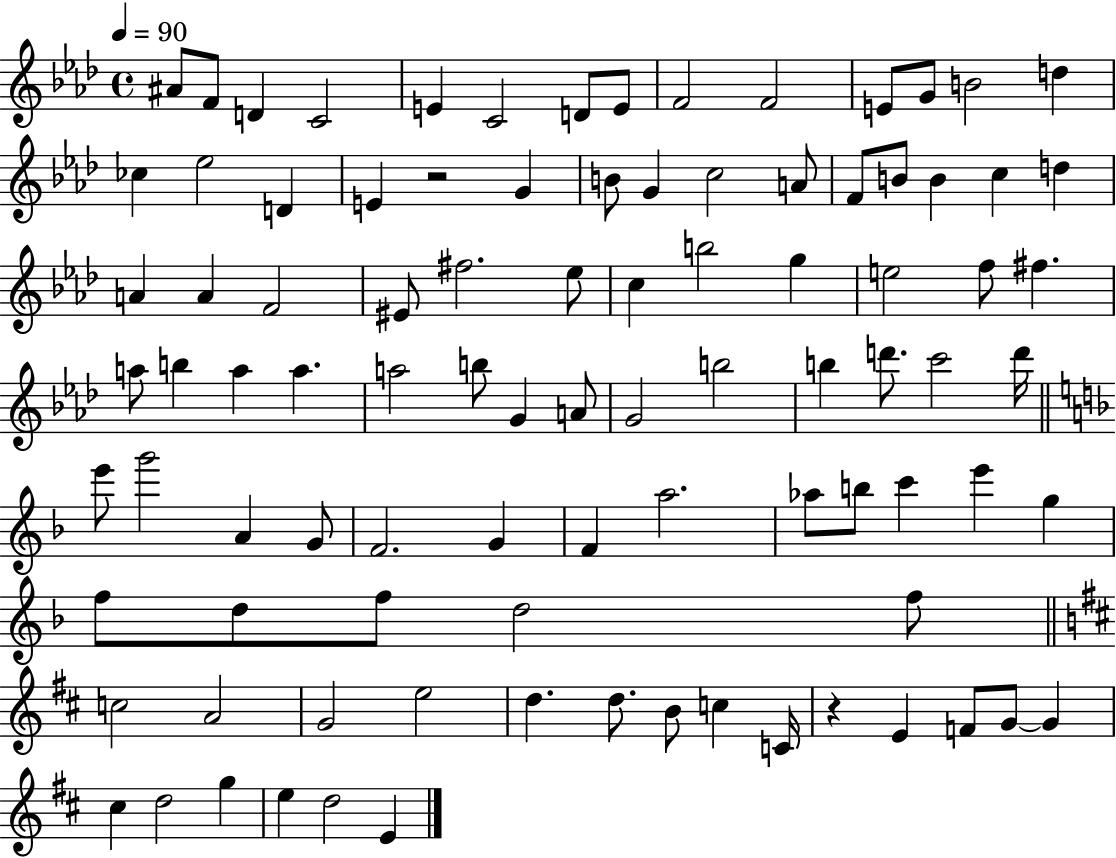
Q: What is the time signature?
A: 4/4